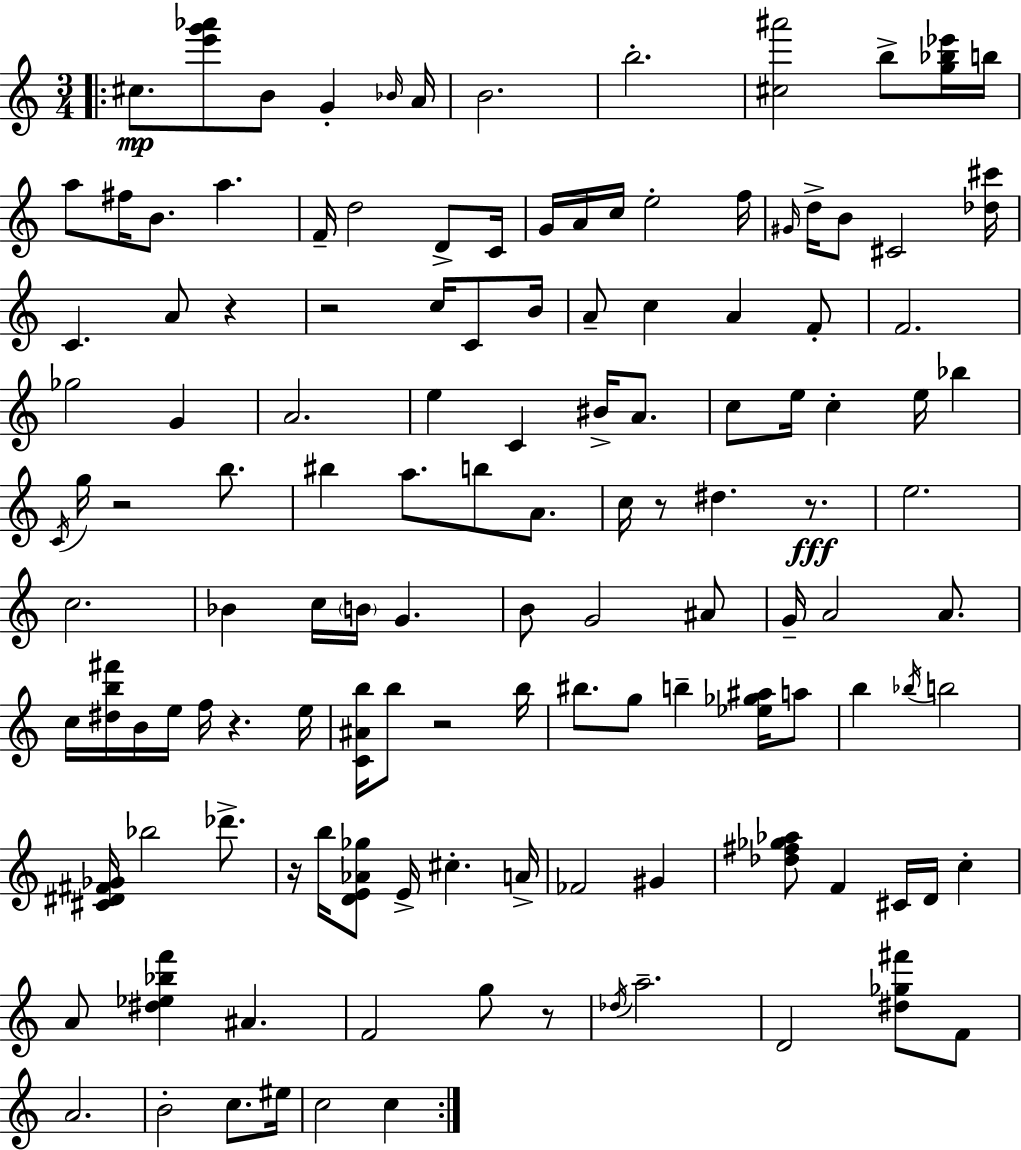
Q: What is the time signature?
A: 3/4